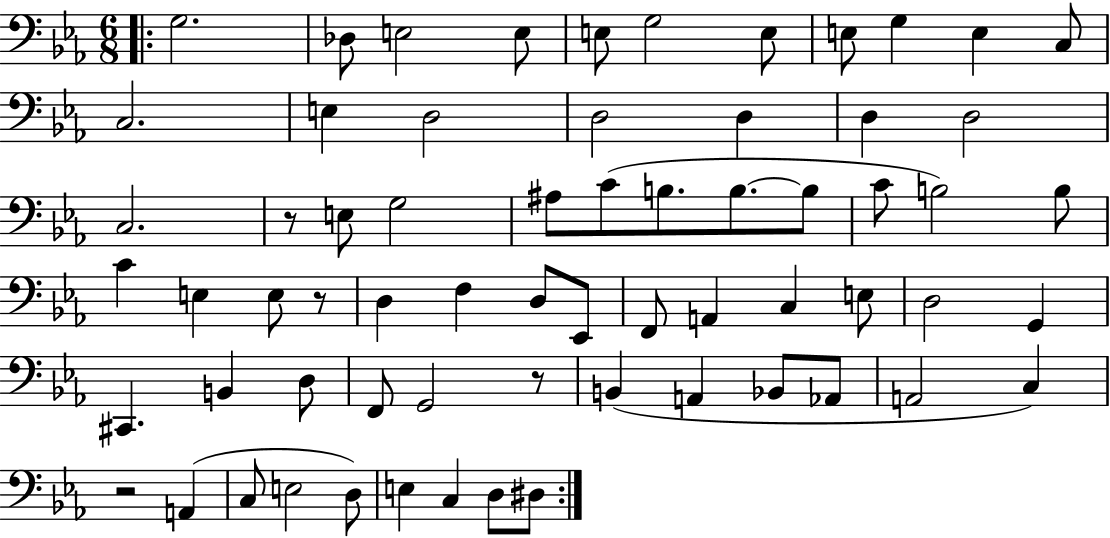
X:1
T:
M:6/8
L:1/8
K:Eb clef=bass
|: G,6 | _D, =E,4 =E, | =E, G,4 =E, | =E, G,2 =E,2 C, |
C,6 | =E,2 D,4 | D,4 D,2 | D,2 D,4 |
C,6 | z =E, G,4 | ^A, (C =B,3/2 =B,3/2- =B, | C =B,4) =B, |
C2 =E,2 =E, z | D,2 F,2 D, E,, | F,, =A,,2 C,2 =E, | D,4 G,,2 |
^C,,3 =B,,2 D, | F,, G,,4 z | (=B,,2 =A,,2 _B,, _A,, | =A,,4 C,2) |
z4 (=A,,2 | C, =E,4 D,) | =E,2 C,2 D, ^D, :|